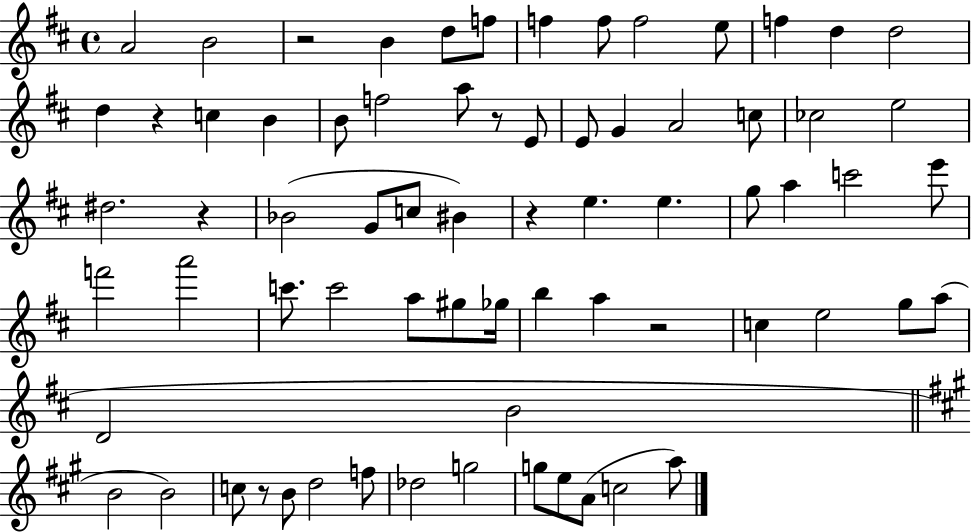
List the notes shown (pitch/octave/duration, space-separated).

A4/h B4/h R/h B4/q D5/e F5/e F5/q F5/e F5/h E5/e F5/q D5/q D5/h D5/q R/q C5/q B4/q B4/e F5/h A5/e R/e E4/e E4/e G4/q A4/h C5/e Cb5/h E5/h D#5/h. R/q Bb4/h G4/e C5/e B#4/q R/q E5/q. E5/q. G5/e A5/q C6/h E6/e F6/h A6/h C6/e. C6/h A5/e G#5/e Gb5/s B5/q A5/q R/h C5/q E5/h G5/e A5/e D4/h B4/h B4/h B4/h C5/e R/e B4/e D5/h F5/e Db5/h G5/h G5/e E5/e A4/e C5/h A5/e